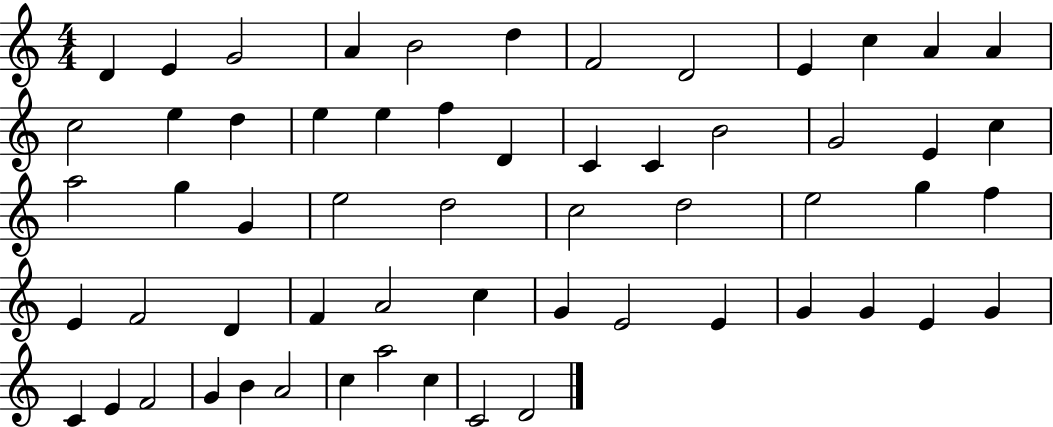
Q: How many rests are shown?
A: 0